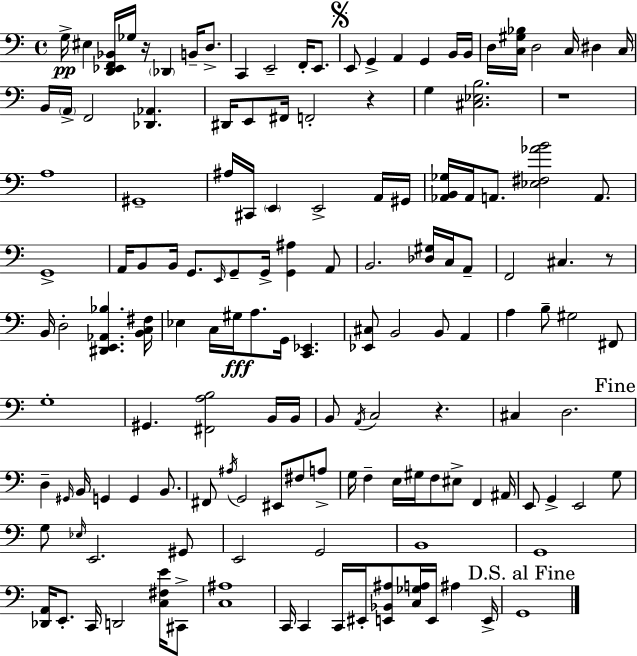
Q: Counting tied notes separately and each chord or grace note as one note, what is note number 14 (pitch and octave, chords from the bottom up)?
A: A2